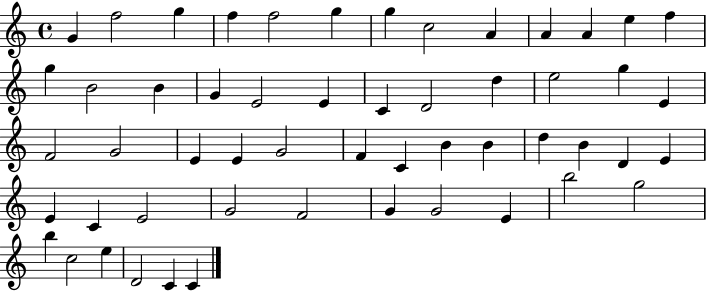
G4/q F5/h G5/q F5/q F5/h G5/q G5/q C5/h A4/q A4/q A4/q E5/q F5/q G5/q B4/h B4/q G4/q E4/h E4/q C4/q D4/h D5/q E5/h G5/q E4/q F4/h G4/h E4/q E4/q G4/h F4/q C4/q B4/q B4/q D5/q B4/q D4/q E4/q E4/q C4/q E4/h G4/h F4/h G4/q G4/h E4/q B5/h G5/h B5/q C5/h E5/q D4/h C4/q C4/q